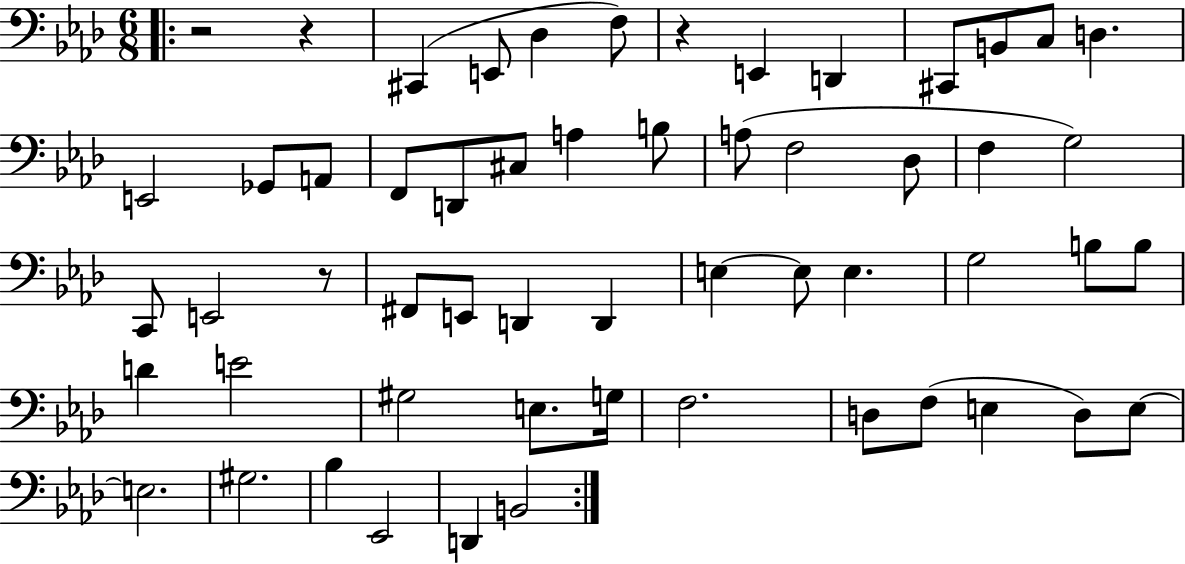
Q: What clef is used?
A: bass